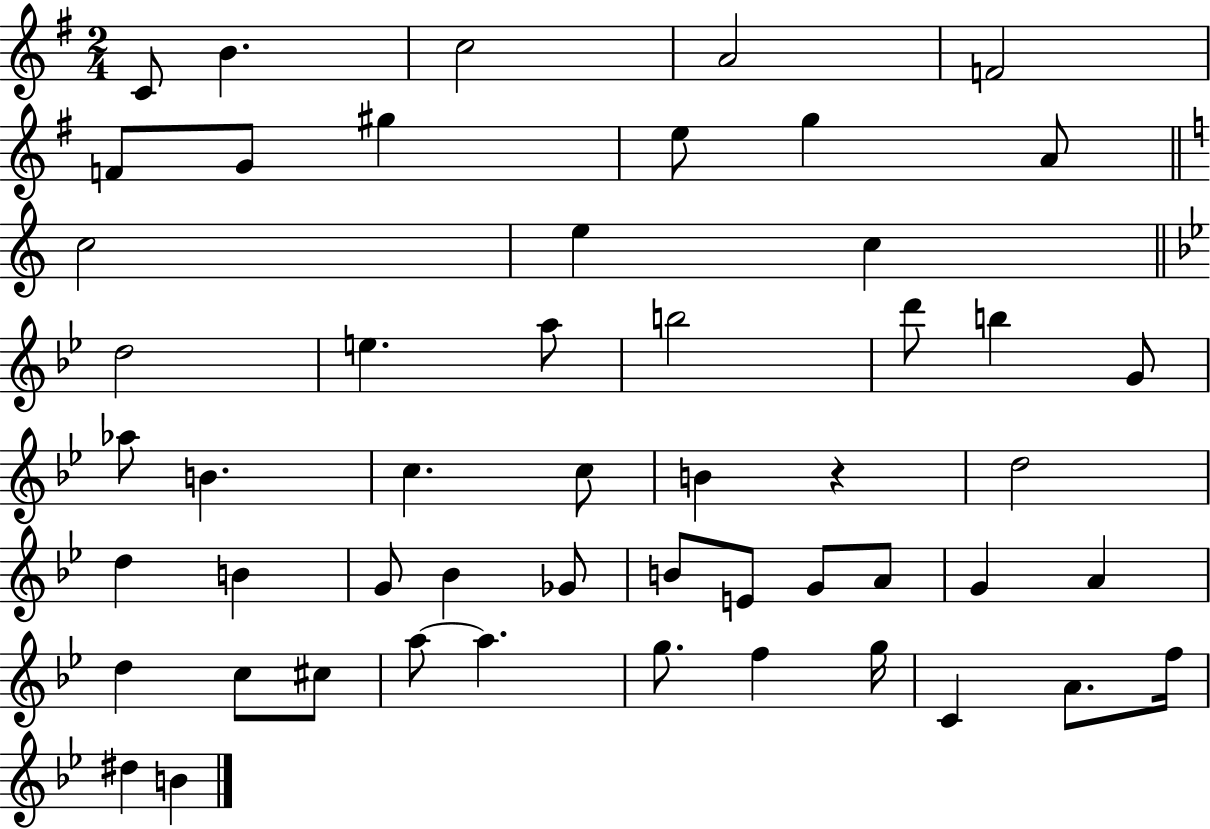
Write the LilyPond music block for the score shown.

{
  \clef treble
  \numericTimeSignature
  \time 2/4
  \key g \major
  c'8 b'4. | c''2 | a'2 | f'2 | \break f'8 g'8 gis''4 | e''8 g''4 a'8 | \bar "||" \break \key c \major c''2 | e''4 c''4 | \bar "||" \break \key bes \major d''2 | e''4. a''8 | b''2 | d'''8 b''4 g'8 | \break aes''8 b'4. | c''4. c''8 | b'4 r4 | d''2 | \break d''4 b'4 | g'8 bes'4 ges'8 | b'8 e'8 g'8 a'8 | g'4 a'4 | \break d''4 c''8 cis''8 | a''8~ a''4. | g''8. f''4 g''16 | c'4 a'8. f''16 | \break dis''4 b'4 | \bar "|."
}